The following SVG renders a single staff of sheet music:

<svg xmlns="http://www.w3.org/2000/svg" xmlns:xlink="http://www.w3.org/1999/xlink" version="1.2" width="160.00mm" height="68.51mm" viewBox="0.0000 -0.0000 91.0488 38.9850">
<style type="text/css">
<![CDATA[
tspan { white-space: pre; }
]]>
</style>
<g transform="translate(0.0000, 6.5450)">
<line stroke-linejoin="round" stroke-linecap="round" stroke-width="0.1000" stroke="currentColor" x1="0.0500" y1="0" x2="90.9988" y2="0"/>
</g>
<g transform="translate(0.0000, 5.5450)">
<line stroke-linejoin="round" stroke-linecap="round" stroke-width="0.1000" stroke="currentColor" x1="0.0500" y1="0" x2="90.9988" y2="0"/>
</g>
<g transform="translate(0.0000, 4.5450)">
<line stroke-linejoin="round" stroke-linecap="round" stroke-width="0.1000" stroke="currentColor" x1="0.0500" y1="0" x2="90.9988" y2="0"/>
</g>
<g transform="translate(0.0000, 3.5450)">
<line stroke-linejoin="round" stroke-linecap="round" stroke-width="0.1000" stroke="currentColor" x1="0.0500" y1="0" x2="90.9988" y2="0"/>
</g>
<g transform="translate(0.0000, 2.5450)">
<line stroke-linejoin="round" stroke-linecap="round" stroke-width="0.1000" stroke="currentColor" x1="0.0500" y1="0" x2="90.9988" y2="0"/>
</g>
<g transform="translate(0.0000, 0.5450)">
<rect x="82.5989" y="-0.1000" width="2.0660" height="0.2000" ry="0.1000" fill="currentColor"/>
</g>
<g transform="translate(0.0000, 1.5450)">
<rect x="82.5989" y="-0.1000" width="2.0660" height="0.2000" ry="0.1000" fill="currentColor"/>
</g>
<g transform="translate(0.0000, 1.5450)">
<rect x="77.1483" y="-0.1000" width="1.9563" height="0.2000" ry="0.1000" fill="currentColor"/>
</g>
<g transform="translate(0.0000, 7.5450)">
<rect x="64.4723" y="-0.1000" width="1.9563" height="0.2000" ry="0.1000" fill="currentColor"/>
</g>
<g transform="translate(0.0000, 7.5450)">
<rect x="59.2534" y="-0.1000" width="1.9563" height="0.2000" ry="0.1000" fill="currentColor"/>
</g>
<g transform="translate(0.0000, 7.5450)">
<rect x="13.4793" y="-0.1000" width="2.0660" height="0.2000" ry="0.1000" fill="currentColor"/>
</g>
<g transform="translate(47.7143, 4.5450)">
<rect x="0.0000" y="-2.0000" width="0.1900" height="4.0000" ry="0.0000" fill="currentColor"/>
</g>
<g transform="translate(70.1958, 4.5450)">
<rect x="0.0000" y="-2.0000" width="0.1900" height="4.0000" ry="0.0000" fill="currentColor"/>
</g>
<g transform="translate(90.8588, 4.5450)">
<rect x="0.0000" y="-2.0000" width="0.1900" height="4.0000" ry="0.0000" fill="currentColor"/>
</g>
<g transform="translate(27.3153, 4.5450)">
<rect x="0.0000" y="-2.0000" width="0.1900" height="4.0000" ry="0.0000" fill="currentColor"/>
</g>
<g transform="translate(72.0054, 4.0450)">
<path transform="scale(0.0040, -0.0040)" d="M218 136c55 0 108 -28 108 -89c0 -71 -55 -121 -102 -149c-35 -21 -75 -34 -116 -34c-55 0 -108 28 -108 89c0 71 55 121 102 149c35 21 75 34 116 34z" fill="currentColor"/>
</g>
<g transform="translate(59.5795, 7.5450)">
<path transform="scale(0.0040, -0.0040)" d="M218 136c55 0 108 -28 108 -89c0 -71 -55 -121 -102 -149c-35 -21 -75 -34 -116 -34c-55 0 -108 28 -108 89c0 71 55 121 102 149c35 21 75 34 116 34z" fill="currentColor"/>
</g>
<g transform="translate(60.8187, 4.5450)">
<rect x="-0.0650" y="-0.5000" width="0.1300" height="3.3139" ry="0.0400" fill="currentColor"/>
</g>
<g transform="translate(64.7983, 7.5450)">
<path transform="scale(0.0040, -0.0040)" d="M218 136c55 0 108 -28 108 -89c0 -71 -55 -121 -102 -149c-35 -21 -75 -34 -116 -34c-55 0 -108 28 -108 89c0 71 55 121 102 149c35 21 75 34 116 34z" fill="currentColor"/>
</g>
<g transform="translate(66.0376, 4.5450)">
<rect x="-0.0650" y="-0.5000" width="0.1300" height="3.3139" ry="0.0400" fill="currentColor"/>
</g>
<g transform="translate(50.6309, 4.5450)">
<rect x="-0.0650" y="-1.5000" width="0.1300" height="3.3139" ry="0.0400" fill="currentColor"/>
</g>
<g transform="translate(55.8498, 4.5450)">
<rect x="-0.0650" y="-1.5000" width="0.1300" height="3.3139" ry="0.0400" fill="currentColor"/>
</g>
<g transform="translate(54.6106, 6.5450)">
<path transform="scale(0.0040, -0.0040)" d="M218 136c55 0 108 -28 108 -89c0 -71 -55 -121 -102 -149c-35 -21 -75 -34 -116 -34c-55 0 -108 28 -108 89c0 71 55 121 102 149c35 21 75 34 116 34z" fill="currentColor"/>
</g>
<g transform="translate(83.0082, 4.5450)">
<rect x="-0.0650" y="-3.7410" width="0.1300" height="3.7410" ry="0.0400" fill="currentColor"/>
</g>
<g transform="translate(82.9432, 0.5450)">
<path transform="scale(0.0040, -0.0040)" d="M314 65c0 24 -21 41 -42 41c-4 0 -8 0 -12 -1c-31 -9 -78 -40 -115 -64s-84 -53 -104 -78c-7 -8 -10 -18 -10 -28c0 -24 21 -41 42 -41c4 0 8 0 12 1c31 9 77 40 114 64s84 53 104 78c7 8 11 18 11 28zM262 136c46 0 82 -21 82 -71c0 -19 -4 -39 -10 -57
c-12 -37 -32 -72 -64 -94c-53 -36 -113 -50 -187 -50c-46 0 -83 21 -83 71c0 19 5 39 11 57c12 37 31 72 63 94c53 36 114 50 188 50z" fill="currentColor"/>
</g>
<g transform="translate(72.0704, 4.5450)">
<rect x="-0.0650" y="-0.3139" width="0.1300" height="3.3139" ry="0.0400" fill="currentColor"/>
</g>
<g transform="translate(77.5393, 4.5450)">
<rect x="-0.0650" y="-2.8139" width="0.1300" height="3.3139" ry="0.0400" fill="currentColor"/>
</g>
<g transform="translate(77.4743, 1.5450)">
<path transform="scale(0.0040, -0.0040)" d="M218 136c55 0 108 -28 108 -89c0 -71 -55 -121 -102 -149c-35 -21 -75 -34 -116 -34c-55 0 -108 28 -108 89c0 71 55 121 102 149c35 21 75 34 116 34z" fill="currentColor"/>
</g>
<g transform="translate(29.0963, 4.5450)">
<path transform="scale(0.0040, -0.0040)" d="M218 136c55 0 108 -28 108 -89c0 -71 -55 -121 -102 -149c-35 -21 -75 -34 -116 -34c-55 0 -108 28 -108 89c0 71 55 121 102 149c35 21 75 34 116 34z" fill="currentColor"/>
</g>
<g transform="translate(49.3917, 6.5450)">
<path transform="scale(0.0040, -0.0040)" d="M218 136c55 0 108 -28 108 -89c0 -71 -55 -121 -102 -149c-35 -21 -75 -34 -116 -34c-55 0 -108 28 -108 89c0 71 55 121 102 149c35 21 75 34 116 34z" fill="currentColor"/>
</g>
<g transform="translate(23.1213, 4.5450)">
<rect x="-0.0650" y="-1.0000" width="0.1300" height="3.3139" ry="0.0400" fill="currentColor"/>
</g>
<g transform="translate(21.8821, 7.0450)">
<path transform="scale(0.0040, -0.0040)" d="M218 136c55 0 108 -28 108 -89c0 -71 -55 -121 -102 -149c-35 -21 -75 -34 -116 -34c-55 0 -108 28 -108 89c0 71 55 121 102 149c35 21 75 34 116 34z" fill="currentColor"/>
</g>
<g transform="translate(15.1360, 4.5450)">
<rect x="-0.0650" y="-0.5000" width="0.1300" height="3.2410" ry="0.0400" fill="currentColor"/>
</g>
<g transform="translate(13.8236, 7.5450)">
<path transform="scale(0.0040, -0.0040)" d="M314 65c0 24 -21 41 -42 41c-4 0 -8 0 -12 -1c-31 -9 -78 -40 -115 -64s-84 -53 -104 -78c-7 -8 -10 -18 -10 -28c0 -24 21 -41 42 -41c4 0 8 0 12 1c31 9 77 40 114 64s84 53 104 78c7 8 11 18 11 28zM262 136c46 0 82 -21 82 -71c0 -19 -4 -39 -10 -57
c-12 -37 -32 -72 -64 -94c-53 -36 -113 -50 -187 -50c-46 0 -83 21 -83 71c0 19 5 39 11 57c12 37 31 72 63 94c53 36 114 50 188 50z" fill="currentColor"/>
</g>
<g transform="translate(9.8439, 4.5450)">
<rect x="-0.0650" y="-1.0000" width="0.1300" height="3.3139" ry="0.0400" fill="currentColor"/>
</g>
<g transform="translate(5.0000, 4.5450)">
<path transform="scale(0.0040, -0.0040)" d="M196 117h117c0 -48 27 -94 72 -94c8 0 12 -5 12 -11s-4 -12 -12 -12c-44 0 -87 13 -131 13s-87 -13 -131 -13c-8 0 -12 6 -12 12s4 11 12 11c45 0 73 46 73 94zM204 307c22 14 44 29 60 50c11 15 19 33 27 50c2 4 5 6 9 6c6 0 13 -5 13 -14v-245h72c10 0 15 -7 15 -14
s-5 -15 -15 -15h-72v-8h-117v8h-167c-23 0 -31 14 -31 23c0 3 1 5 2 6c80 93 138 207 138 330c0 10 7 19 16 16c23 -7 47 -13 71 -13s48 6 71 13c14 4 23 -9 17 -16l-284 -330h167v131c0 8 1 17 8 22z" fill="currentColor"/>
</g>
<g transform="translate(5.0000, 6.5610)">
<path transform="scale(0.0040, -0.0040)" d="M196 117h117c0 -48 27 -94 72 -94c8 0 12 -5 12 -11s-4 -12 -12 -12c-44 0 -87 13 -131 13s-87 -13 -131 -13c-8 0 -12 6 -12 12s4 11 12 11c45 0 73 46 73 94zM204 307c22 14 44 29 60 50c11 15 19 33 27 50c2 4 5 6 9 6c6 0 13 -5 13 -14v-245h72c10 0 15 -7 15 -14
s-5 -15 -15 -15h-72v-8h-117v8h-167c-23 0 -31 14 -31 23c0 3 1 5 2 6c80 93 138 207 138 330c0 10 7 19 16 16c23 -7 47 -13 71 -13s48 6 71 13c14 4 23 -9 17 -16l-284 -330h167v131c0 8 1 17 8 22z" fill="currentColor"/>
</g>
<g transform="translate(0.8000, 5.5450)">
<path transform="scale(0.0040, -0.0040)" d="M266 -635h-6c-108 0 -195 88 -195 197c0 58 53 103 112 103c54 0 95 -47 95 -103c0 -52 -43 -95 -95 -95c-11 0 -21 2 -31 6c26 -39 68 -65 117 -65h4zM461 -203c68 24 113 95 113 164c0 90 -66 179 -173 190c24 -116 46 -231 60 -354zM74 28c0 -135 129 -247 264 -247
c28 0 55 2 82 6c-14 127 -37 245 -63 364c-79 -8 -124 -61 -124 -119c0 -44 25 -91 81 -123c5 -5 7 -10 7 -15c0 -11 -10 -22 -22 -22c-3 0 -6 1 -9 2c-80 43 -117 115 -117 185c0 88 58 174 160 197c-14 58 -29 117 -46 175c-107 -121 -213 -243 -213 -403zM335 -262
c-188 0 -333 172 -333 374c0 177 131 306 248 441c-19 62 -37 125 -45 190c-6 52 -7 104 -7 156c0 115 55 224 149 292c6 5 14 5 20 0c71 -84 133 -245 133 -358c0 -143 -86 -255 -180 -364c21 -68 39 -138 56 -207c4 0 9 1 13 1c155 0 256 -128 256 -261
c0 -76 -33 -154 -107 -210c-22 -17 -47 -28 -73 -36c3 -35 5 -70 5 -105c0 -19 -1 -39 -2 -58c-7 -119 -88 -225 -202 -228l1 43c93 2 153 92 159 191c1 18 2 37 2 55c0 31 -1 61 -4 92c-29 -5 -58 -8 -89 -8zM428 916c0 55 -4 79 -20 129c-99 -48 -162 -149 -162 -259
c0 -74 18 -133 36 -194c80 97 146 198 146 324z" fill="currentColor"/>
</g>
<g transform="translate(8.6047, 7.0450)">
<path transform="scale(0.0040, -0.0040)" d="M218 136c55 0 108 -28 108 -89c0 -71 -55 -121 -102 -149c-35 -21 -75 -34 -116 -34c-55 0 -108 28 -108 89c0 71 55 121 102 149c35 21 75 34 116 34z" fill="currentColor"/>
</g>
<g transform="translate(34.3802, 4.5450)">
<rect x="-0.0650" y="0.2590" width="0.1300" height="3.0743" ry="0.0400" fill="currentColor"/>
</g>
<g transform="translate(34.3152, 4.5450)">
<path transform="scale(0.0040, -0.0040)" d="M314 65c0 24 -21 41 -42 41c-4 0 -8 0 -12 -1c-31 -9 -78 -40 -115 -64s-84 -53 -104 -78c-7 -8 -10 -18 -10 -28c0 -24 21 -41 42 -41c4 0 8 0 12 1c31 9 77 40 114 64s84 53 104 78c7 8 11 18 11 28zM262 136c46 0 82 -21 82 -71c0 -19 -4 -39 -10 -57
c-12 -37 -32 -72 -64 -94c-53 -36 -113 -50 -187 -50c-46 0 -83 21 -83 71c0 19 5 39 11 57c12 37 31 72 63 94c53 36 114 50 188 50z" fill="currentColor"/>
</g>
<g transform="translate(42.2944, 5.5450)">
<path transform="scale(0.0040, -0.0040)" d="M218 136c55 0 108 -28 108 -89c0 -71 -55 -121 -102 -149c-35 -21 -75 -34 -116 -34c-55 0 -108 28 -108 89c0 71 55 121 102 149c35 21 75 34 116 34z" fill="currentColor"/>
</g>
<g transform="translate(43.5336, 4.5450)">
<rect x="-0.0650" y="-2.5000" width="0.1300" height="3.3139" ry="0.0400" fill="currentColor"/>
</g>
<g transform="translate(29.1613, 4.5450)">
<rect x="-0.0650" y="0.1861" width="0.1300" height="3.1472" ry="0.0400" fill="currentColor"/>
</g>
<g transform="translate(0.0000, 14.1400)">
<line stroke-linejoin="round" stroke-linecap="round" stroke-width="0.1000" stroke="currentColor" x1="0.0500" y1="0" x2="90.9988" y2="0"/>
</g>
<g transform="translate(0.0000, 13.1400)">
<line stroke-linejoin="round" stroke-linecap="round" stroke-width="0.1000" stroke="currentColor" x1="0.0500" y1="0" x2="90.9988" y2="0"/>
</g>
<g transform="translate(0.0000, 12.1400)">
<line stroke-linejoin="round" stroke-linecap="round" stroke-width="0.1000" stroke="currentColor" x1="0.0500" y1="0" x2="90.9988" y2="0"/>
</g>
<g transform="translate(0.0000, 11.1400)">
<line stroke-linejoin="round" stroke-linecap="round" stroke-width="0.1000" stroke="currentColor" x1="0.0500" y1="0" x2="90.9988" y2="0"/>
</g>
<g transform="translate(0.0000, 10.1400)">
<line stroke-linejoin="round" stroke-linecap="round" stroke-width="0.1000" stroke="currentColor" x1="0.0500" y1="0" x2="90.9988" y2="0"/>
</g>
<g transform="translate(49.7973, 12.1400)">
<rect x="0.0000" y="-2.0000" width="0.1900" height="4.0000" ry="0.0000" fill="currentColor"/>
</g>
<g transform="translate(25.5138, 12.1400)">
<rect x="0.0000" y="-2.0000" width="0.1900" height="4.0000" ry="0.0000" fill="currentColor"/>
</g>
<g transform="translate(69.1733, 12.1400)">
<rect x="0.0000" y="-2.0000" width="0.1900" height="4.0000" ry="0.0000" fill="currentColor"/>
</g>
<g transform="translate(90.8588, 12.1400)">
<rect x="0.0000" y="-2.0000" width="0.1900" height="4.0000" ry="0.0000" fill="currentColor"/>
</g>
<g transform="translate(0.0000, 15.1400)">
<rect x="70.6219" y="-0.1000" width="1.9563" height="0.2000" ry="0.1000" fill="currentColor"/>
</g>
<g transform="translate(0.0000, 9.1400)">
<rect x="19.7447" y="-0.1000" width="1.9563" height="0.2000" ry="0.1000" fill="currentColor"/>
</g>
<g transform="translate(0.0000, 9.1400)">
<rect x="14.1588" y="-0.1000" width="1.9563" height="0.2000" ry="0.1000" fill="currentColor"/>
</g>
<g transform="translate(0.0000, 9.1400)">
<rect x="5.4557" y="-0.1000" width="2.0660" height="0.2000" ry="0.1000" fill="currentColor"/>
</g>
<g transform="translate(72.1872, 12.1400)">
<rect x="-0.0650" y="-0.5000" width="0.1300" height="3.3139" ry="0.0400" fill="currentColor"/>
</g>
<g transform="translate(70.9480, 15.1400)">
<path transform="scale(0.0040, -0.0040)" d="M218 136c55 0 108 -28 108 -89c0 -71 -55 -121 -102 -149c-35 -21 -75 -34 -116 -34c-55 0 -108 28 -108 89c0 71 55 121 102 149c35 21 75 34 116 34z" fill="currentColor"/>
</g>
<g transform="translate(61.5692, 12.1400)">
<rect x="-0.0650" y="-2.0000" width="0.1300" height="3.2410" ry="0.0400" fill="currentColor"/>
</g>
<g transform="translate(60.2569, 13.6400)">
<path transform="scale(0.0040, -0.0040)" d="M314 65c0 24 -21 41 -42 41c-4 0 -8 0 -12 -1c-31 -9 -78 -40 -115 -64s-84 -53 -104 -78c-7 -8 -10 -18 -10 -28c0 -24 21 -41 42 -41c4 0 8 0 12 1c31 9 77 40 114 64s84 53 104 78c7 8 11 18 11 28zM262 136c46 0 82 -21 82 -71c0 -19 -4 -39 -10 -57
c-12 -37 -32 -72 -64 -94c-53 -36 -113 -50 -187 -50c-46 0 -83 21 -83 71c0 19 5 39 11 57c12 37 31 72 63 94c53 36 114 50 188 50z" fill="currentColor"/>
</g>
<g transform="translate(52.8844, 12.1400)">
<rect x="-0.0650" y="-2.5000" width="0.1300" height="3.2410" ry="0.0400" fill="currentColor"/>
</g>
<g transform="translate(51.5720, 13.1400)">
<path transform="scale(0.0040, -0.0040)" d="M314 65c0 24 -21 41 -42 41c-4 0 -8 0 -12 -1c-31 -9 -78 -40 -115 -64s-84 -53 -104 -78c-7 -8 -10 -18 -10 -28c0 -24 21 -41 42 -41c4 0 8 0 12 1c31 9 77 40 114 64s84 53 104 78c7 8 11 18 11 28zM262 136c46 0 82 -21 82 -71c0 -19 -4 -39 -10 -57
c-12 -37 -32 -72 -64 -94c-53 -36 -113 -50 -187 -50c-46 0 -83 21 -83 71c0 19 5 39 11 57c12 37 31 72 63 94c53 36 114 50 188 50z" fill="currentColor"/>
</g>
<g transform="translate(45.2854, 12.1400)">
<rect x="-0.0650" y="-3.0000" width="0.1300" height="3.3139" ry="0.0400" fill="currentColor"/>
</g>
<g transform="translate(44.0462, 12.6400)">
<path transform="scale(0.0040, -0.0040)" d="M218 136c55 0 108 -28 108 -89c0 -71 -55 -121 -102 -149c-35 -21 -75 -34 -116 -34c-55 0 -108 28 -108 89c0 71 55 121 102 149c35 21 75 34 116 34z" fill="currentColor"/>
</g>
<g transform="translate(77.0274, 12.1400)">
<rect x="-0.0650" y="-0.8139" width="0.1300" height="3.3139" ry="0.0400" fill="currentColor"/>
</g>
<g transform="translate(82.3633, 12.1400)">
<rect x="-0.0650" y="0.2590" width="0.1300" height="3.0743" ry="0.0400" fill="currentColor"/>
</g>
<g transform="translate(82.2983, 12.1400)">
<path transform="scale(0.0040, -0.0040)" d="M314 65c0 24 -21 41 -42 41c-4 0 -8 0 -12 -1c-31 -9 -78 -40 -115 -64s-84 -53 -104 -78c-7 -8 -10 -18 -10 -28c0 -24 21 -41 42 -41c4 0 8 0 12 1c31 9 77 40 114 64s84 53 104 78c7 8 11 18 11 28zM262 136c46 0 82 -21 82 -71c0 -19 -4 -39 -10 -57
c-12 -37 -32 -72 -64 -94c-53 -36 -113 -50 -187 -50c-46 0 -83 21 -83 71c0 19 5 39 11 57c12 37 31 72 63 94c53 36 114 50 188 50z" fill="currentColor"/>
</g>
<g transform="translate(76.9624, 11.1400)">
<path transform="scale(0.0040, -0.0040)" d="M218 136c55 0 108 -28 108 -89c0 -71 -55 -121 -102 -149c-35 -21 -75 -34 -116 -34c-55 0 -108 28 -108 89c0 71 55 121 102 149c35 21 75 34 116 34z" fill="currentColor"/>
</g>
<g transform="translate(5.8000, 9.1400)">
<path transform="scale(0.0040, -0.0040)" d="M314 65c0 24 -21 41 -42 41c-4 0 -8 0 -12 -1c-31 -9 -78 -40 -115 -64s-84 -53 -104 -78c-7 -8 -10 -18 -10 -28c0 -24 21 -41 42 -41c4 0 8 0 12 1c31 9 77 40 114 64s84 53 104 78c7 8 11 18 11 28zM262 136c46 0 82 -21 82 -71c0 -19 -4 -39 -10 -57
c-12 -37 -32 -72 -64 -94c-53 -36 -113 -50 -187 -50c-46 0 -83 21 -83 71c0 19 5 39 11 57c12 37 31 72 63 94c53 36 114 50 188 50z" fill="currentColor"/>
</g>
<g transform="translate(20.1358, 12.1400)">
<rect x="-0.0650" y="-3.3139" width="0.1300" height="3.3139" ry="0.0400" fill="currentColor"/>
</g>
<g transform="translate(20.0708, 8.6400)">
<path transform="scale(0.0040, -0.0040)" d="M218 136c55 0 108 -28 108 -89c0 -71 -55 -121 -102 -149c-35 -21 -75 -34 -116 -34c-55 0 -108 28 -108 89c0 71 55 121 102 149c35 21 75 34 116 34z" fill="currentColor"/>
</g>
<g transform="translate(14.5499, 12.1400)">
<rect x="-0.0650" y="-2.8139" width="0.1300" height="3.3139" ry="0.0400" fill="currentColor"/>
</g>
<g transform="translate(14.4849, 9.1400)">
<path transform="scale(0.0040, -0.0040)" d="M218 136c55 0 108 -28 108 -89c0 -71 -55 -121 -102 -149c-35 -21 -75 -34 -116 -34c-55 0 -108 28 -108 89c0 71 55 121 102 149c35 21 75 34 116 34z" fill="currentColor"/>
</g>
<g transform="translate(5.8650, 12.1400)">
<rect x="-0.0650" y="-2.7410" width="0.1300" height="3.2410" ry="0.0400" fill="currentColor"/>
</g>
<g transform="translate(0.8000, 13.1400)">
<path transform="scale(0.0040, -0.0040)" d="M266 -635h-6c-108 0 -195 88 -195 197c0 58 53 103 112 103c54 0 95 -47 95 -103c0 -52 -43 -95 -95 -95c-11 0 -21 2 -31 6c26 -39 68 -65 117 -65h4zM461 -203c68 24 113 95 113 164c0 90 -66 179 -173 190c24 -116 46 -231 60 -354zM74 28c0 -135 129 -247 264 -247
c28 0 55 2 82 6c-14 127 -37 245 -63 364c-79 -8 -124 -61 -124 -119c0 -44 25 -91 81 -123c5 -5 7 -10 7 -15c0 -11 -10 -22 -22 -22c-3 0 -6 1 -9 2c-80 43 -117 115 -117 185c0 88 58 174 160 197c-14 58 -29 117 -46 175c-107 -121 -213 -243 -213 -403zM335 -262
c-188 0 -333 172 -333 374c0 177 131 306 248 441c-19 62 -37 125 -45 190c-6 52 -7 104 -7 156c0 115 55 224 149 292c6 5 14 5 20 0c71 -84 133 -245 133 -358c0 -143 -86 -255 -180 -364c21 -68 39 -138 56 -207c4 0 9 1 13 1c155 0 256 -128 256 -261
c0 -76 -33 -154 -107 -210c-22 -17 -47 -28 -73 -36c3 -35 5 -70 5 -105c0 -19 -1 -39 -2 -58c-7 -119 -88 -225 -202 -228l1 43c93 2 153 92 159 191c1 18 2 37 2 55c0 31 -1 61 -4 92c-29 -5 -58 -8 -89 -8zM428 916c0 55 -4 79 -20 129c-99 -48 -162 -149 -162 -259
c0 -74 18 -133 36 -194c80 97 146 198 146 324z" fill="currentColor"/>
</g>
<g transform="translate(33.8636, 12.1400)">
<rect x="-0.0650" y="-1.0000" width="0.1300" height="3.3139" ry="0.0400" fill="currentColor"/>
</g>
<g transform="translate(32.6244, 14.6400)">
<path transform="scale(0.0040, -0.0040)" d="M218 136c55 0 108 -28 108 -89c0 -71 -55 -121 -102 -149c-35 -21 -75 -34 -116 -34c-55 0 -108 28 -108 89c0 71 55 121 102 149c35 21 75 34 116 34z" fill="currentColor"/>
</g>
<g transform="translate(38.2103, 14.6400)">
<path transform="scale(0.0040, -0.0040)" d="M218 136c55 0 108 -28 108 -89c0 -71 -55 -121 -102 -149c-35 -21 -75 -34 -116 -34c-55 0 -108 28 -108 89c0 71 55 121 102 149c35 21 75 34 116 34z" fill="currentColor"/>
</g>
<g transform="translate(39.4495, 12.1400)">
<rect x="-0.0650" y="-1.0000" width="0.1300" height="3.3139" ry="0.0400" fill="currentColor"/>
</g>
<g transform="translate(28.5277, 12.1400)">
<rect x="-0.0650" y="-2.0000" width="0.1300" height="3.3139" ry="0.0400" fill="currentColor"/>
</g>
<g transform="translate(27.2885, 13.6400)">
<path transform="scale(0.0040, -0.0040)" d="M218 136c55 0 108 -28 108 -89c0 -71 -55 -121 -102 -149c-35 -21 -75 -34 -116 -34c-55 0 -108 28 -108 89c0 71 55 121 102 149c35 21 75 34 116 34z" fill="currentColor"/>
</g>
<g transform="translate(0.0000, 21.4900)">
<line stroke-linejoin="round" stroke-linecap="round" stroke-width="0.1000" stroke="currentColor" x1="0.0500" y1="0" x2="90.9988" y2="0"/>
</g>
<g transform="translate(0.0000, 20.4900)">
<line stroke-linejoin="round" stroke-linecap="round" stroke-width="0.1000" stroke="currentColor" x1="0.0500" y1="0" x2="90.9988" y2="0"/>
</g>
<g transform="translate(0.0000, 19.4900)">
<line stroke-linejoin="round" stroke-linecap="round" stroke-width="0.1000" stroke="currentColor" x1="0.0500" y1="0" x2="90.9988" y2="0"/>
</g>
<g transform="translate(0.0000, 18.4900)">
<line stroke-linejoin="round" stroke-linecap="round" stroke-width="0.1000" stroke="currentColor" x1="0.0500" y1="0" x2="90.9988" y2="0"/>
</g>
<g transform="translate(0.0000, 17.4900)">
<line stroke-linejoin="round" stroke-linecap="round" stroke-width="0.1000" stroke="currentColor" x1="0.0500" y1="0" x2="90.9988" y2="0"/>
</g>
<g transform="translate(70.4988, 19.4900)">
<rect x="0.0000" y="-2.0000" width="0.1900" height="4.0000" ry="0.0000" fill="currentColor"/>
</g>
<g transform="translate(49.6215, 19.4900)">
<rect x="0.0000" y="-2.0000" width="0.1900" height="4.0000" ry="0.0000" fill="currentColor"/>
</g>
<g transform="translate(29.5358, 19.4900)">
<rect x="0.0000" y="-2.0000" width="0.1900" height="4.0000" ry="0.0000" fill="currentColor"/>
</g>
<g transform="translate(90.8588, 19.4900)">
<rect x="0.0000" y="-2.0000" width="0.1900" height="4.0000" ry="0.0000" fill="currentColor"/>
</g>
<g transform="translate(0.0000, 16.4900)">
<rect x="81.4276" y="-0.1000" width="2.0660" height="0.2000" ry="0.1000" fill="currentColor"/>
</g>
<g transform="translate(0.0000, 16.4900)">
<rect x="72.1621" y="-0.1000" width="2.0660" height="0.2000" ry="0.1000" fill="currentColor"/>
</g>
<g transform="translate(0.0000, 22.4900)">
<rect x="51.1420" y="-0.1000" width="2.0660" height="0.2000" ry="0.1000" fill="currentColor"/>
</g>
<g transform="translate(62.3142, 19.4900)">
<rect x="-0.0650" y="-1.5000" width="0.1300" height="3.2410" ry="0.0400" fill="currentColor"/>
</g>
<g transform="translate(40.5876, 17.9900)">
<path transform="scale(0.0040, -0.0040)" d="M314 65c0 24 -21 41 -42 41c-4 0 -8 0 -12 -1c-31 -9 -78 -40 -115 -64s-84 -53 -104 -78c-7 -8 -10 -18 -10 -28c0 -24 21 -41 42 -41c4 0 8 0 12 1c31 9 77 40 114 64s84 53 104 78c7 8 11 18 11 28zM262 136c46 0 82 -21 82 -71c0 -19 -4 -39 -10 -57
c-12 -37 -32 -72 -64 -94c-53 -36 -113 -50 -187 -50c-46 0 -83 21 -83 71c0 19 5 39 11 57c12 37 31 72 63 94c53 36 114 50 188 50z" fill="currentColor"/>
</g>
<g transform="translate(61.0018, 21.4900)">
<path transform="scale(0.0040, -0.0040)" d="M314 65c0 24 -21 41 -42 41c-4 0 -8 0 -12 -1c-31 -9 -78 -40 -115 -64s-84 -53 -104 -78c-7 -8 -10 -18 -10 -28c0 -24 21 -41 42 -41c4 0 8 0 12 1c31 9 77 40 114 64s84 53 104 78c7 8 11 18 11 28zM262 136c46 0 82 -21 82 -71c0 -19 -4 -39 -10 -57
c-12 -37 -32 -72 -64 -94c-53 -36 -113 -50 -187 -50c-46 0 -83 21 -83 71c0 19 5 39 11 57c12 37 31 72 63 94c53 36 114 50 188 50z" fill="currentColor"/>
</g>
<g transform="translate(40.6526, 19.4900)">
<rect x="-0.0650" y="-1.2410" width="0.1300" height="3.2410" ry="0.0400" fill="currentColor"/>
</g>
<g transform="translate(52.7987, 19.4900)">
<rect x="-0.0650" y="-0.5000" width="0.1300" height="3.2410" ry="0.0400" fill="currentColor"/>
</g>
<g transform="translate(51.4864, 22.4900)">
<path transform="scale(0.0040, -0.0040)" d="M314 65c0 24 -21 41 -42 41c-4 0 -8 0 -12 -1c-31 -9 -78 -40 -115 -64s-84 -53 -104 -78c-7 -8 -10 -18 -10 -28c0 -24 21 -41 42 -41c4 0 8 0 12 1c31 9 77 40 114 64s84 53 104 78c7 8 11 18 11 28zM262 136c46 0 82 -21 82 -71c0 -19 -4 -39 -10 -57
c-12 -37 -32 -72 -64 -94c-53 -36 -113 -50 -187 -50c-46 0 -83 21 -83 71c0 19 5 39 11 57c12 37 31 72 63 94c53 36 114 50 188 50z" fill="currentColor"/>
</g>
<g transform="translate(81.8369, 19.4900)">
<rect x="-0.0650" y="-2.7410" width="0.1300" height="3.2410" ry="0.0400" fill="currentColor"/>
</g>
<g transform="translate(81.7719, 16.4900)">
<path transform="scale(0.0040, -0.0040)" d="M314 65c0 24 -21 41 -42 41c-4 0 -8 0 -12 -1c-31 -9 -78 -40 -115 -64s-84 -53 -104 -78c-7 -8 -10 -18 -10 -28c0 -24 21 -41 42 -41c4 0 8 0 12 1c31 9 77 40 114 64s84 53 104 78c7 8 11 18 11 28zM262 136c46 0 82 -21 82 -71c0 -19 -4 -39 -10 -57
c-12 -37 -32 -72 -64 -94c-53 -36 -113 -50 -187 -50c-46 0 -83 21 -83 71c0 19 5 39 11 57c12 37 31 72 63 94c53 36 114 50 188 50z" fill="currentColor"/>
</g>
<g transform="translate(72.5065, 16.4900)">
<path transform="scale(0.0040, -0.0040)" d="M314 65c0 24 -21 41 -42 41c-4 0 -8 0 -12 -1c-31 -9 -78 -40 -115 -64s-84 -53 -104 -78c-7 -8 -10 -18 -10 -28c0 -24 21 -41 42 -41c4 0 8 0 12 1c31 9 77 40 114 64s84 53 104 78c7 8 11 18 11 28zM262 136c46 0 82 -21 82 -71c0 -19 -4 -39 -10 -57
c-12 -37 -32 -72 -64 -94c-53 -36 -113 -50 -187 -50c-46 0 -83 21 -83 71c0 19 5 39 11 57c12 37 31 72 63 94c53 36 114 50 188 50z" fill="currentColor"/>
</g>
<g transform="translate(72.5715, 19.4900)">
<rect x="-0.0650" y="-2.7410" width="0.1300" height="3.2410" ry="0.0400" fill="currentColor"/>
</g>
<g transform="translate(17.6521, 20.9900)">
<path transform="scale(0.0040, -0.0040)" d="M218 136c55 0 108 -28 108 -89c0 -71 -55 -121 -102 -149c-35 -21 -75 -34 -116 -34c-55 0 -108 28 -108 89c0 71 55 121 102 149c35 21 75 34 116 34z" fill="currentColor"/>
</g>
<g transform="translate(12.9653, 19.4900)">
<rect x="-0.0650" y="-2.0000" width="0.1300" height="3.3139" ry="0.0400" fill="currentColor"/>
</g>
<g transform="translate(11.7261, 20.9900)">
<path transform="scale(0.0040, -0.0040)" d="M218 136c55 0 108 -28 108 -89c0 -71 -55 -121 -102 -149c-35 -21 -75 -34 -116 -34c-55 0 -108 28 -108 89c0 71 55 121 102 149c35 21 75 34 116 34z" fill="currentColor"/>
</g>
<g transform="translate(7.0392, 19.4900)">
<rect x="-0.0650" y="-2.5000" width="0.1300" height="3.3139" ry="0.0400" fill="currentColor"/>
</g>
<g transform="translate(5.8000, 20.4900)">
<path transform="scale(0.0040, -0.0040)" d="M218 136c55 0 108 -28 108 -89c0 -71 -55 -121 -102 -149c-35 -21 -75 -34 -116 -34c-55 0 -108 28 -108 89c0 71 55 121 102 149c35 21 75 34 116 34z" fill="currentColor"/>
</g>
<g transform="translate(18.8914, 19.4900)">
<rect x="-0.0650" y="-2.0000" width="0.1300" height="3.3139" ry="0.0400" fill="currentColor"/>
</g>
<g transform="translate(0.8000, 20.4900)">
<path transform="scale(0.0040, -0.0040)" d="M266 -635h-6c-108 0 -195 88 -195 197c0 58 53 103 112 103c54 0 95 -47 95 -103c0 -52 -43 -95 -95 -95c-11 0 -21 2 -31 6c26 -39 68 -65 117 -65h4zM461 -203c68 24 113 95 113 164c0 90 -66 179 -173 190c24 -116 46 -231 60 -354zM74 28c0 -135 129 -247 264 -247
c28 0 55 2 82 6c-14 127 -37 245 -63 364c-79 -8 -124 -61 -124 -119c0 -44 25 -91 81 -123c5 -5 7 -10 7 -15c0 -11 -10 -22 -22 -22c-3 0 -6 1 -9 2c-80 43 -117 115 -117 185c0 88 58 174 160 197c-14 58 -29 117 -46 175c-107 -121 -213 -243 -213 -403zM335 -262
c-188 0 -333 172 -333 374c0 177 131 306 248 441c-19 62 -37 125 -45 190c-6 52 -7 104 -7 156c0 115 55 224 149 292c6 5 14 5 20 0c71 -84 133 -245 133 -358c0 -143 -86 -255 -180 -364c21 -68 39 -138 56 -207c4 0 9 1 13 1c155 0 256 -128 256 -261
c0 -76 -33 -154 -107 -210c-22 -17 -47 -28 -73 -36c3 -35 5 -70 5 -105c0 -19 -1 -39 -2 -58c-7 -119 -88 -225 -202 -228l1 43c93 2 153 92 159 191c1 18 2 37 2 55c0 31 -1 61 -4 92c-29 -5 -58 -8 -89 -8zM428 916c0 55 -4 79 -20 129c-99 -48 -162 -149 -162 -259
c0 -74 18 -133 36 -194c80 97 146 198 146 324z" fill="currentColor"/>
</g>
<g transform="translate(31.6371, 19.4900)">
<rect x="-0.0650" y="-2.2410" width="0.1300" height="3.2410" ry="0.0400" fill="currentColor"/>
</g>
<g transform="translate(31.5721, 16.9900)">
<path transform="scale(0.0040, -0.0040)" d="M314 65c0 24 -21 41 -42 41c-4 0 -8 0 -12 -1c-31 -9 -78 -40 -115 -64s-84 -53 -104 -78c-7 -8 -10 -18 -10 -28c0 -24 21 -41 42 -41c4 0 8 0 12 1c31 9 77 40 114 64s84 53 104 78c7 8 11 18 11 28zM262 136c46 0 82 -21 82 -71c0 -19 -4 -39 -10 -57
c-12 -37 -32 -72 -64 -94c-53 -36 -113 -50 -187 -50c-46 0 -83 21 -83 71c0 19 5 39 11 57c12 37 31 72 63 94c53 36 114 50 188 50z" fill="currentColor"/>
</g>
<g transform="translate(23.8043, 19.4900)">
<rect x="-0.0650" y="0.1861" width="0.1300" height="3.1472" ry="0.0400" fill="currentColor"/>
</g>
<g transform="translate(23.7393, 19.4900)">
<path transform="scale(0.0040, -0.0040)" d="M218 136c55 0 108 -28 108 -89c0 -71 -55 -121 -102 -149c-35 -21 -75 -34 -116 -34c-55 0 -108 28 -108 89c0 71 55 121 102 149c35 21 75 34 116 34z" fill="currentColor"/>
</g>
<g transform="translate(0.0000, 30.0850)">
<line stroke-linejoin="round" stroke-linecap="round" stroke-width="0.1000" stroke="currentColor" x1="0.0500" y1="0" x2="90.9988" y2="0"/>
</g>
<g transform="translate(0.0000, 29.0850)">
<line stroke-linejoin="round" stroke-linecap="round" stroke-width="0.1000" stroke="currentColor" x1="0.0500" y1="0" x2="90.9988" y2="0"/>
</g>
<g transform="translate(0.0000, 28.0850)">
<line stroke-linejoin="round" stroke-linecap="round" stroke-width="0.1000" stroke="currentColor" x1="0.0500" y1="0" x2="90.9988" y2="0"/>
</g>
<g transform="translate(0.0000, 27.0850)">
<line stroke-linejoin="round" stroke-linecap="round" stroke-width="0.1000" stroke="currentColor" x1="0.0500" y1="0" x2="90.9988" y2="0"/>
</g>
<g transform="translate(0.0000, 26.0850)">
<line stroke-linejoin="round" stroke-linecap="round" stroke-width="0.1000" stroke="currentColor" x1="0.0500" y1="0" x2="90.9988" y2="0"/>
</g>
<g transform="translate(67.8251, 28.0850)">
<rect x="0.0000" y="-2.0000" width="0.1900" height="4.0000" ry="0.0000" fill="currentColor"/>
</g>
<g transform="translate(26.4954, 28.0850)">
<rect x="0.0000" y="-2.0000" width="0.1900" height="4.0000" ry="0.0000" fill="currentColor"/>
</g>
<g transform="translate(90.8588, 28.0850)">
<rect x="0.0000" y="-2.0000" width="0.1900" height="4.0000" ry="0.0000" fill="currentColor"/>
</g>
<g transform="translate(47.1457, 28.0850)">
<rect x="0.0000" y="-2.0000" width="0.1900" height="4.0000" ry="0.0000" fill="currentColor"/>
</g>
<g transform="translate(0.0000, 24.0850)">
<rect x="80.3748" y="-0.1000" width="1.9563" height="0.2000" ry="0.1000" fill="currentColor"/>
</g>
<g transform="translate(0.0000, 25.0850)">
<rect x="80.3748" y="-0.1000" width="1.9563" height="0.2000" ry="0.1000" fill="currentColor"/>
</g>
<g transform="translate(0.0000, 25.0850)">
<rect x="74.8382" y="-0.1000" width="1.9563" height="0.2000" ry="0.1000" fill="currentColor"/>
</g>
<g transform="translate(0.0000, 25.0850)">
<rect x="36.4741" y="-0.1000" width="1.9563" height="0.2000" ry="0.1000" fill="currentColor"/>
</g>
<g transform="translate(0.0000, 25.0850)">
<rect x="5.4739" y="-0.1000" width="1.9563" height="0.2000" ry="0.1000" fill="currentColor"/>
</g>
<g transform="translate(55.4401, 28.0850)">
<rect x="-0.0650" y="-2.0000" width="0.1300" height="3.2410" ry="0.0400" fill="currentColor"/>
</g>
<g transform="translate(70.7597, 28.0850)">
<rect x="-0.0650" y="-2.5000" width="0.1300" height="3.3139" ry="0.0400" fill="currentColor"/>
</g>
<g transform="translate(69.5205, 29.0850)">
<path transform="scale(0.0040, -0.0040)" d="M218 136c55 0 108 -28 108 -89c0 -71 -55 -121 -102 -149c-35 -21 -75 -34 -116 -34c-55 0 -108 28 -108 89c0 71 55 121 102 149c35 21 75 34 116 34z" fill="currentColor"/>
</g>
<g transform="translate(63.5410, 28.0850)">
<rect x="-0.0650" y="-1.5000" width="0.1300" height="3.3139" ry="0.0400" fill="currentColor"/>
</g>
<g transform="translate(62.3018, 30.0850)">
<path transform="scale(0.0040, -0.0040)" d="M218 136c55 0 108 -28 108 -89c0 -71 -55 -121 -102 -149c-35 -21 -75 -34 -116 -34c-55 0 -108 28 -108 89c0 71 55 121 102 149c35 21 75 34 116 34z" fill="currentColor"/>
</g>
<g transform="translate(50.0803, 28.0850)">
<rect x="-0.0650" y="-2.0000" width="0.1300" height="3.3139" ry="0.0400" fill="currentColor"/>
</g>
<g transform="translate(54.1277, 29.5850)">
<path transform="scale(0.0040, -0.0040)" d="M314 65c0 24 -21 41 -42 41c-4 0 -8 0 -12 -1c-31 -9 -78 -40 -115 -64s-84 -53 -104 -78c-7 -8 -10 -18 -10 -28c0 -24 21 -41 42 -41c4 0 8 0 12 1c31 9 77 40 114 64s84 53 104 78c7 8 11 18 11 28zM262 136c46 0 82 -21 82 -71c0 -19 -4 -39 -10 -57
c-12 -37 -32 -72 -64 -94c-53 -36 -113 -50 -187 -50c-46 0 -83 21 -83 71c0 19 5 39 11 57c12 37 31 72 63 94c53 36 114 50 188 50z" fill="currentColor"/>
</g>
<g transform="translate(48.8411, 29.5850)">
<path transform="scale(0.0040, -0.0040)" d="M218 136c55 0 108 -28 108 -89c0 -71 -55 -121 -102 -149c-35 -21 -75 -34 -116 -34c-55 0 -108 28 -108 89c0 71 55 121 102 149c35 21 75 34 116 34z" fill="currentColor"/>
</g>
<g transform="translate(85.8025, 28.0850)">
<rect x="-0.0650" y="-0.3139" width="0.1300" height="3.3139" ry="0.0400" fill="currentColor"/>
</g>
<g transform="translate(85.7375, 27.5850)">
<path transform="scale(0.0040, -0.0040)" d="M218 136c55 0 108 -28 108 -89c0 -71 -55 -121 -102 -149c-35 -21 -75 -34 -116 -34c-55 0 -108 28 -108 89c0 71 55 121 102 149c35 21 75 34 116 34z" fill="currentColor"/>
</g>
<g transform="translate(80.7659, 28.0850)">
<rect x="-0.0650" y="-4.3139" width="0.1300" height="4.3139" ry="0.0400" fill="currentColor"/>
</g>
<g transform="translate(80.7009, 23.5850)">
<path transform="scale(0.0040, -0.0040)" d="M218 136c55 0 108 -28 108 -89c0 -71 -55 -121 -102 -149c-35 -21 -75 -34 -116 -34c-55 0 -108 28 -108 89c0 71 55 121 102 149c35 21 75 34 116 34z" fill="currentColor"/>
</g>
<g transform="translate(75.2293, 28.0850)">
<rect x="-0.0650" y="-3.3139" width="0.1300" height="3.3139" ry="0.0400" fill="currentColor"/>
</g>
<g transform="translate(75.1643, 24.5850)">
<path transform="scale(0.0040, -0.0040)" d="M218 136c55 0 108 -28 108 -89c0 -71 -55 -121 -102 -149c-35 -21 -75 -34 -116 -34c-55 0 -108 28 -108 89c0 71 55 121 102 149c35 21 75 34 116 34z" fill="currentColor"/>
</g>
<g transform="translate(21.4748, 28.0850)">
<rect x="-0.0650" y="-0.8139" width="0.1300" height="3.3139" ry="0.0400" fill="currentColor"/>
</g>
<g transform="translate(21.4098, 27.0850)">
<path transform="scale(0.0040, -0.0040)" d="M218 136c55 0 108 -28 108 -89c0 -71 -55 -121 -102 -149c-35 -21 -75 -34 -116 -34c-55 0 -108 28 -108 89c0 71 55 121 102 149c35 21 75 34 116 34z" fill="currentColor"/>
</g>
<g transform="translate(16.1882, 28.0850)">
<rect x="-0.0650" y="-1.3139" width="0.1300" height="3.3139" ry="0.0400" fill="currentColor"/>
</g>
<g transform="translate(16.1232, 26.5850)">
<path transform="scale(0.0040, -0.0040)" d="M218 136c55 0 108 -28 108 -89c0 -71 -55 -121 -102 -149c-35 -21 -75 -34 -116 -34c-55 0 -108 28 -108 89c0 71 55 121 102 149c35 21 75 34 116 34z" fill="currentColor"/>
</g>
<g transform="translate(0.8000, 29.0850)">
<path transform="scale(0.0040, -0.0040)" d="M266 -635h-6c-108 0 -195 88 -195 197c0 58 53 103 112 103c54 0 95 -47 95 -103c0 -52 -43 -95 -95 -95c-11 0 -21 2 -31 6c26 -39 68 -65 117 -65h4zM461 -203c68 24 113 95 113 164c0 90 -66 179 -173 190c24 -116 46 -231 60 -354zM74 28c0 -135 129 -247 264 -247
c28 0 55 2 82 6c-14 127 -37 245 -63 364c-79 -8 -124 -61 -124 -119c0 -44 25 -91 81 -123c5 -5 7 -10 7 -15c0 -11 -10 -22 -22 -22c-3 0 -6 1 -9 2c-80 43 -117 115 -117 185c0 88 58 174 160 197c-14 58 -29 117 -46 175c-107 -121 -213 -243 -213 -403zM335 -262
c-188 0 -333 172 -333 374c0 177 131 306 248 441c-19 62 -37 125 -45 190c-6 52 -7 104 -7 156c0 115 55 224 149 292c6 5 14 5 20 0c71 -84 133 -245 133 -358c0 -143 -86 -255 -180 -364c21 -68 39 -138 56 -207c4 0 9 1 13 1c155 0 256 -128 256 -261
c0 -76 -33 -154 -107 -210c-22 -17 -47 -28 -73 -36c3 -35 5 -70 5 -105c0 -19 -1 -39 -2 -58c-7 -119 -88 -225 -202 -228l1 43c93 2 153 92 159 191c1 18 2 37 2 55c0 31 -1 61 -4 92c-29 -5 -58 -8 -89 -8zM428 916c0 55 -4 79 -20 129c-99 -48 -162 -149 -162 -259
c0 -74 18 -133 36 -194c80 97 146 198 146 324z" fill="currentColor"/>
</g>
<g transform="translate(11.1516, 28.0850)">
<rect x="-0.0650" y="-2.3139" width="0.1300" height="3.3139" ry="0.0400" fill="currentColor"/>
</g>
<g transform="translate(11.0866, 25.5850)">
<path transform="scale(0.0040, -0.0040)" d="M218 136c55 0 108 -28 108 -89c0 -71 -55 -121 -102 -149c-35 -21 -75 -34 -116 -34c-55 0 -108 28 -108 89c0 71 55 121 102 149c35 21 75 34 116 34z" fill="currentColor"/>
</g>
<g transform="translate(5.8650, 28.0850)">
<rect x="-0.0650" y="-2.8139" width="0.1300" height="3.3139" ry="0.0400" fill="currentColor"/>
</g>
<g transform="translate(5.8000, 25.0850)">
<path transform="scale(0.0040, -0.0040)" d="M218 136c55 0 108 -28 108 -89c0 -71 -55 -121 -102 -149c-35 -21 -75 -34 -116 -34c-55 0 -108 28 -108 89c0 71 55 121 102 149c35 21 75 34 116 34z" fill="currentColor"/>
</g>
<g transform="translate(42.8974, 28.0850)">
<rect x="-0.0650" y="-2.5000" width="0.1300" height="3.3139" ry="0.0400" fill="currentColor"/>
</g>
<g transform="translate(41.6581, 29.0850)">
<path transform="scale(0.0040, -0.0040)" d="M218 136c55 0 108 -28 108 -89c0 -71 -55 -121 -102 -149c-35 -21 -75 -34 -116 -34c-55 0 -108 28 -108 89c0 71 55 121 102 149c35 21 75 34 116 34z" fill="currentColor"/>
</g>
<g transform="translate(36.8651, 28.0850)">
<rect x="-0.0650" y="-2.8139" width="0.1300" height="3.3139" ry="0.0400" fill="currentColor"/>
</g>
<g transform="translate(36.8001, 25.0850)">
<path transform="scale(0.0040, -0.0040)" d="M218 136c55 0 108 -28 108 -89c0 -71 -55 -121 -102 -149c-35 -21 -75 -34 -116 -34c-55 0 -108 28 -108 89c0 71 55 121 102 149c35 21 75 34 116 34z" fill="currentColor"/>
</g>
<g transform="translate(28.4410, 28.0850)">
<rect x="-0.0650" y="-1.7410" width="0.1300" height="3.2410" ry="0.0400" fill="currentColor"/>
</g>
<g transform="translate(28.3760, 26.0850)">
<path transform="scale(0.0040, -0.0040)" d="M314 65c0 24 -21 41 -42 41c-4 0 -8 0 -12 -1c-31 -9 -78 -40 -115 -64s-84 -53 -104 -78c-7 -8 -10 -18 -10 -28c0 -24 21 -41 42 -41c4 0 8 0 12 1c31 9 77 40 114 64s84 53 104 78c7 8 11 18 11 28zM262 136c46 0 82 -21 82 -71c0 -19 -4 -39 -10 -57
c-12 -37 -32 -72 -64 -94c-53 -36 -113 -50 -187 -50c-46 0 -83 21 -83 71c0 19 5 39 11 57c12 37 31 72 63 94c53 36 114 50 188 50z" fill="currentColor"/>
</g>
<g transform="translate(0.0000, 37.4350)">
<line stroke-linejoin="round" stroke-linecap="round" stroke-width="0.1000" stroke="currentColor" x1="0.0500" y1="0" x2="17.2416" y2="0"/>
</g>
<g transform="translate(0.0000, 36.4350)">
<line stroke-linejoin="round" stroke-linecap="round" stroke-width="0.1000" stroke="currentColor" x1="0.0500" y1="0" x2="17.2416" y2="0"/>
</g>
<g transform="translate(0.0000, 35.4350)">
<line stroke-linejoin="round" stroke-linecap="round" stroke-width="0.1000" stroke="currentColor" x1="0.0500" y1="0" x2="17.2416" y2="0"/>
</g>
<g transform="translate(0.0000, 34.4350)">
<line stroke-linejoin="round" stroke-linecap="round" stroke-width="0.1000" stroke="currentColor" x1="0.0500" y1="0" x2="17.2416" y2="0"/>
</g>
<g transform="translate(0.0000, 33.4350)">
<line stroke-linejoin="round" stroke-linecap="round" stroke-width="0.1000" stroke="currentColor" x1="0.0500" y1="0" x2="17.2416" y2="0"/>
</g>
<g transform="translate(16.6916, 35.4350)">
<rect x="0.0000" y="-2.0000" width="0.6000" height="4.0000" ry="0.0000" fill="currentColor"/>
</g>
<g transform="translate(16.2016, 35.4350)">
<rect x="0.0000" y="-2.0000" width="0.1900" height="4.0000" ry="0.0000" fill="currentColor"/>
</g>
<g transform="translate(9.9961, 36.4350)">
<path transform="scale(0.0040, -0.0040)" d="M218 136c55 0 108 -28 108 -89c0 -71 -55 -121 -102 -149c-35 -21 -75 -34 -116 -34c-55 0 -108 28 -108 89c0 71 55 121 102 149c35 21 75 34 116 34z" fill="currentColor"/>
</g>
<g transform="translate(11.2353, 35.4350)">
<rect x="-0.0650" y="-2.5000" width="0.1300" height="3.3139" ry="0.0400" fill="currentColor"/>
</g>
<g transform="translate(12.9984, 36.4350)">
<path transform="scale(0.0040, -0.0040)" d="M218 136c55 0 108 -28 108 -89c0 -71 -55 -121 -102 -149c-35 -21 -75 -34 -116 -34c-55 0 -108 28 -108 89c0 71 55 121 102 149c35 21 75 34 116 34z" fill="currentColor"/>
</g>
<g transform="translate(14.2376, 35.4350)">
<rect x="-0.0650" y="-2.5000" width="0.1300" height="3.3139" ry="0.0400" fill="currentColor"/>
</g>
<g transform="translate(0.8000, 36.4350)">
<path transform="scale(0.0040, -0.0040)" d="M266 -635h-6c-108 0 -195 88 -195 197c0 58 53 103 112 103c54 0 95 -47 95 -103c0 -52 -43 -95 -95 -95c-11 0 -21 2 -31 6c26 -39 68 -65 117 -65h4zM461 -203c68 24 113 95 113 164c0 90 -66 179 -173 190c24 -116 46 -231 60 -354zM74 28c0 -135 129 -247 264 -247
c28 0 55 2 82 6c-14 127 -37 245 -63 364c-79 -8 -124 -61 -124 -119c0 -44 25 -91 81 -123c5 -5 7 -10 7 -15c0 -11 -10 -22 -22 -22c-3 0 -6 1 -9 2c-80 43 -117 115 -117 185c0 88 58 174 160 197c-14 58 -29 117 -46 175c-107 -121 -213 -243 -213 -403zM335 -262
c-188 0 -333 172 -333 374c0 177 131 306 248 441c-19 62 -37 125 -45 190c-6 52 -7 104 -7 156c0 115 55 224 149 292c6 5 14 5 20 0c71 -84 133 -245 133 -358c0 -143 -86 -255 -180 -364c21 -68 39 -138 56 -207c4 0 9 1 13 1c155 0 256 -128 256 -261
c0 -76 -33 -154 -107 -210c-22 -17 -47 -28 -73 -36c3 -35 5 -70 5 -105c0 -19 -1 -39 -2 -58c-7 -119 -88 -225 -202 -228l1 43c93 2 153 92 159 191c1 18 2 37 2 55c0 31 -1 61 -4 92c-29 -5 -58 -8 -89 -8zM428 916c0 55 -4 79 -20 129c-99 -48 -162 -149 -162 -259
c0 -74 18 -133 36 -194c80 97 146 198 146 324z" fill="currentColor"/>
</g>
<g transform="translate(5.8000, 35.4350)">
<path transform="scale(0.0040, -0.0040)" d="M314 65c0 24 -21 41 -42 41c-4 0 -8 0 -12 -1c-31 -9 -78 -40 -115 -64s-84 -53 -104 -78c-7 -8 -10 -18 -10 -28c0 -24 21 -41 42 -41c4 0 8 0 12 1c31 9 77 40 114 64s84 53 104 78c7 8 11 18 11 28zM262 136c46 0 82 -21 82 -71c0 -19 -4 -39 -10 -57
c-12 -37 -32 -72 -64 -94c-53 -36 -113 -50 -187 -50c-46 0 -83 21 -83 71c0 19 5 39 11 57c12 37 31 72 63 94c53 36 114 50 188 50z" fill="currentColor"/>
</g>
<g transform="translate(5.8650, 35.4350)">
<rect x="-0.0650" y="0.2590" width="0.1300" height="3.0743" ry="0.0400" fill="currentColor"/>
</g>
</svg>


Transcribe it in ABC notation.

X:1
T:
M:4/4
L:1/8
K:C
D2 C4 D2 | B2 B4 G2 | E2 E2 C2 C2 | c2 a2 c'4 |
a4 a2 b2 | F2 D2 D2 A2 | G4 F4 | C2 d2 B4 |
G2 F2 F2 B2 | g4 e4 | C4 E4 | a4 a4 |
a2 g2 e2 d2 | f4 a2 G2 | F2 F4 E2 | G2 b2 d'2 c2 |
B4 G2 G2 |]